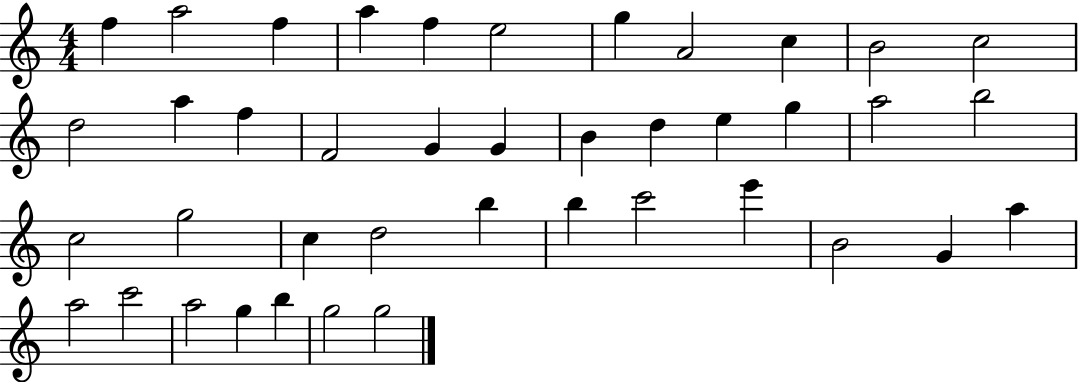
F5/q A5/h F5/q A5/q F5/q E5/h G5/q A4/h C5/q B4/h C5/h D5/h A5/q F5/q F4/h G4/q G4/q B4/q D5/q E5/q G5/q A5/h B5/h C5/h G5/h C5/q D5/h B5/q B5/q C6/h E6/q B4/h G4/q A5/q A5/h C6/h A5/h G5/q B5/q G5/h G5/h